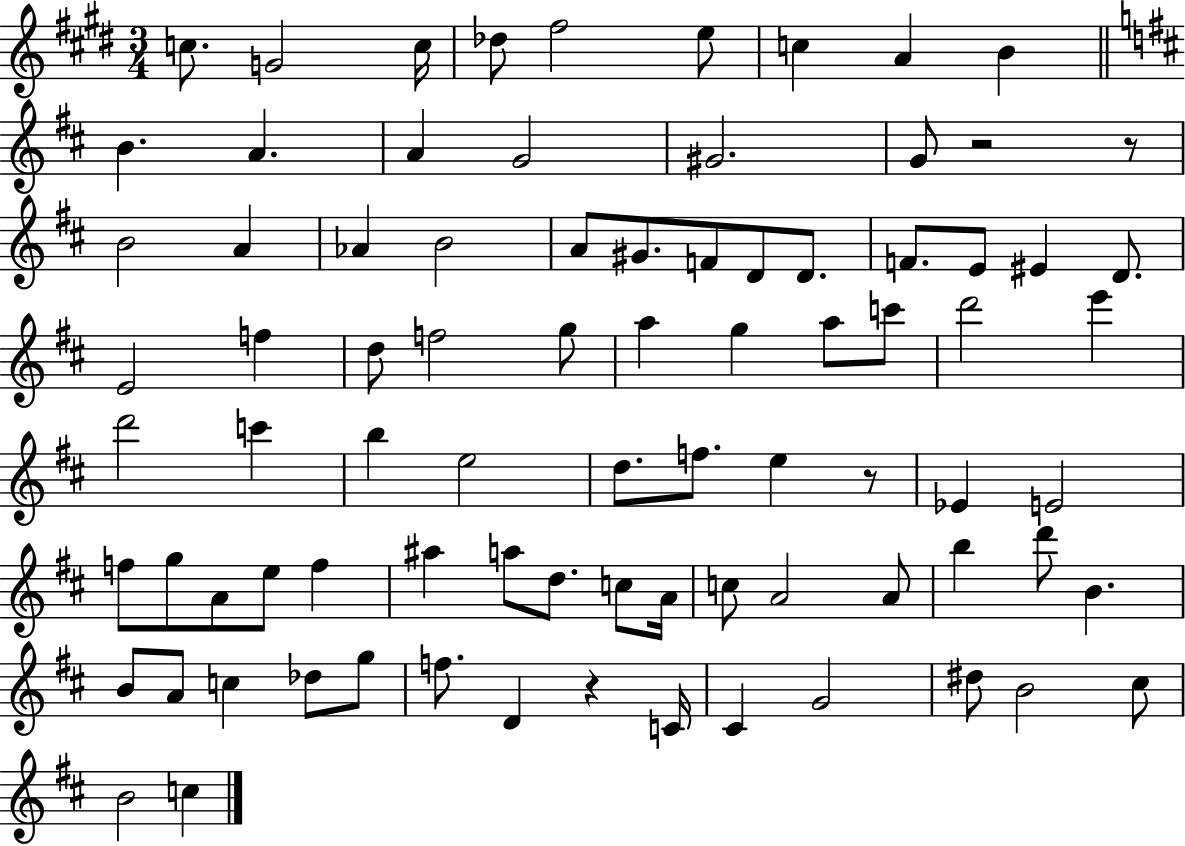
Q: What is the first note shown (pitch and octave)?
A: C5